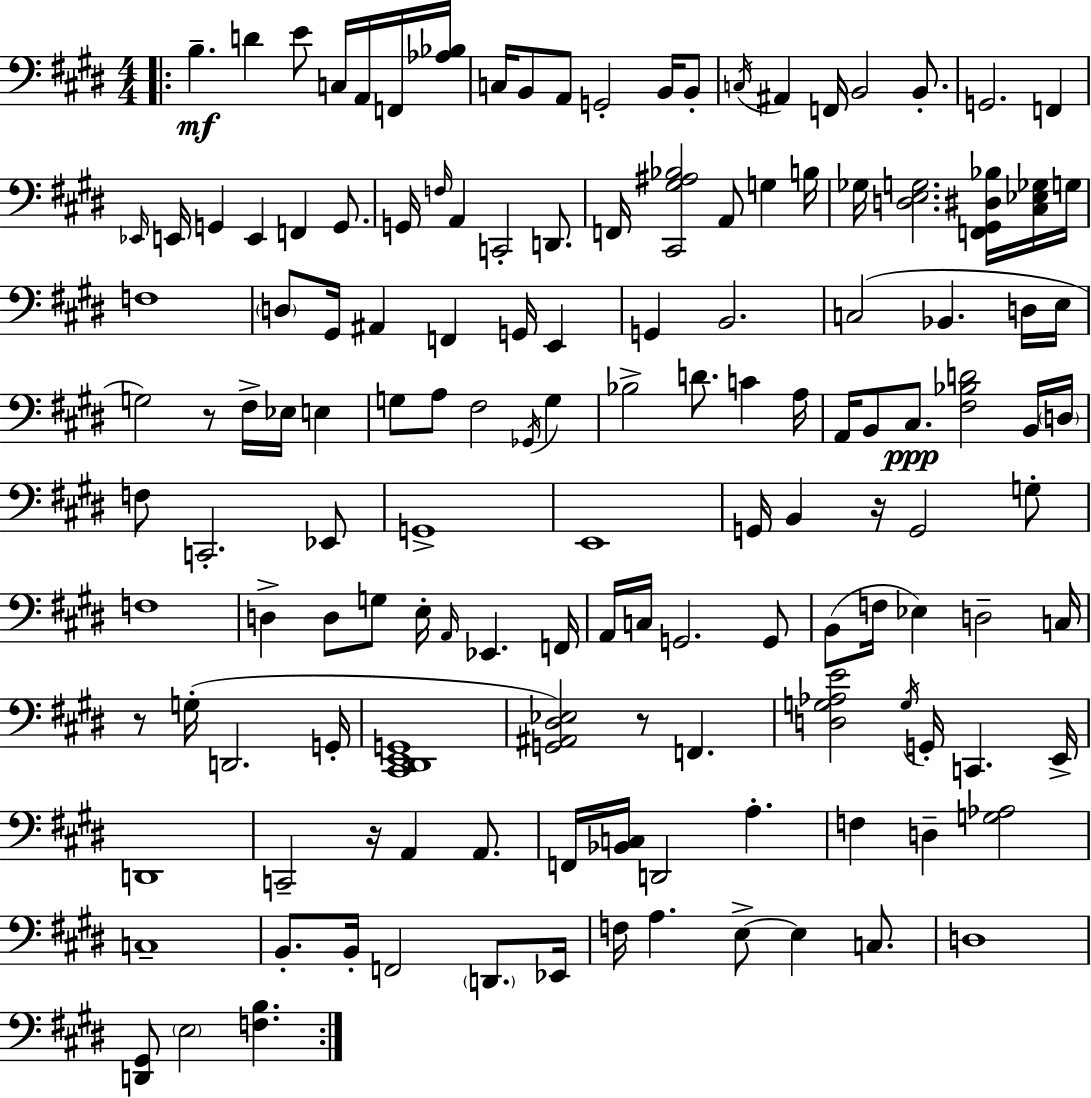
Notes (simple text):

B3/q. D4/q E4/e C3/s A2/s F2/s [Ab3,Bb3]/s C3/s B2/e A2/e G2/h B2/s B2/e {C3/s} A#2/q F2/s B2/h B2/e. G2/h. F2/q {Eb2/s} E2/s G2/q E2/q F2/q G2/e. G2/s {F3/s} A2/q C2/h D2/e. F2/s [C#2,G#3,A#3,Bb3]/h A2/e G3/q B3/s Gb3/s [D3,E3,G3]/h. [F2,G#2,D#3,Bb3]/s [C#3,Eb3,Gb3]/s G3/s F3/w D3/e G#2/s A#2/q F2/q G2/s E2/q G2/q B2/h. C3/h Bb2/q. D3/s E3/s G3/h R/e F#3/s Eb3/s E3/q G3/e A3/e F#3/h {Gb2/s} G3/q Bb3/h D4/e. C4/q A3/s A2/s B2/e C#3/e. [F#3,Bb3,D4]/h B2/s D3/s F3/e C2/h. Eb2/e G2/w E2/w G2/s B2/q R/s G2/h G3/e F3/w D3/q D3/e G3/e E3/s {A2/s} Eb2/q. F2/s A2/s C3/s G2/h. G2/e B2/e F3/s Eb3/q D3/h C3/s R/e G3/s D2/h. G2/s [C#2,D#2,E2,G2]/w [G2,A#2,D#3,Eb3]/h R/e F2/q. [D3,G3,Ab3,E4]/h {G3/s} G2/s C2/q. E2/s D2/w C2/h R/s A2/q A2/e. F2/s [Bb2,C3]/s D2/h A3/q. F3/q D3/q [G3,Ab3]/h C3/w B2/e. B2/s F2/h D2/e. Eb2/s F3/s A3/q. E3/e E3/q C3/e. D3/w [D2,G#2]/e E3/h [F3,B3]/q.